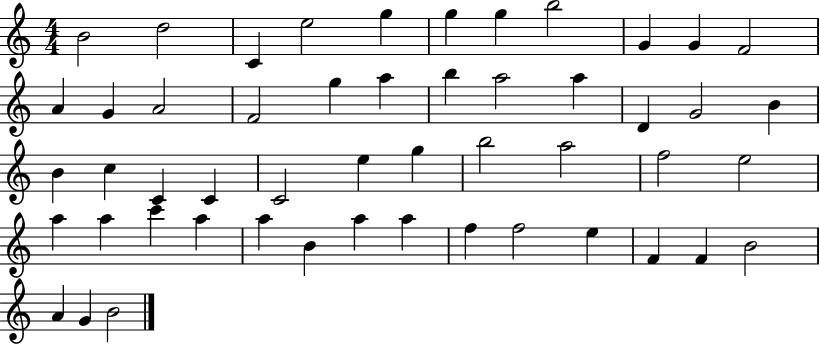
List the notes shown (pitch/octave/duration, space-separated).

B4/h D5/h C4/q E5/h G5/q G5/q G5/q B5/h G4/q G4/q F4/h A4/q G4/q A4/h F4/h G5/q A5/q B5/q A5/h A5/q D4/q G4/h B4/q B4/q C5/q C4/q C4/q C4/h E5/q G5/q B5/h A5/h F5/h E5/h A5/q A5/q C6/q A5/q A5/q B4/q A5/q A5/q F5/q F5/h E5/q F4/q F4/q B4/h A4/q G4/q B4/h